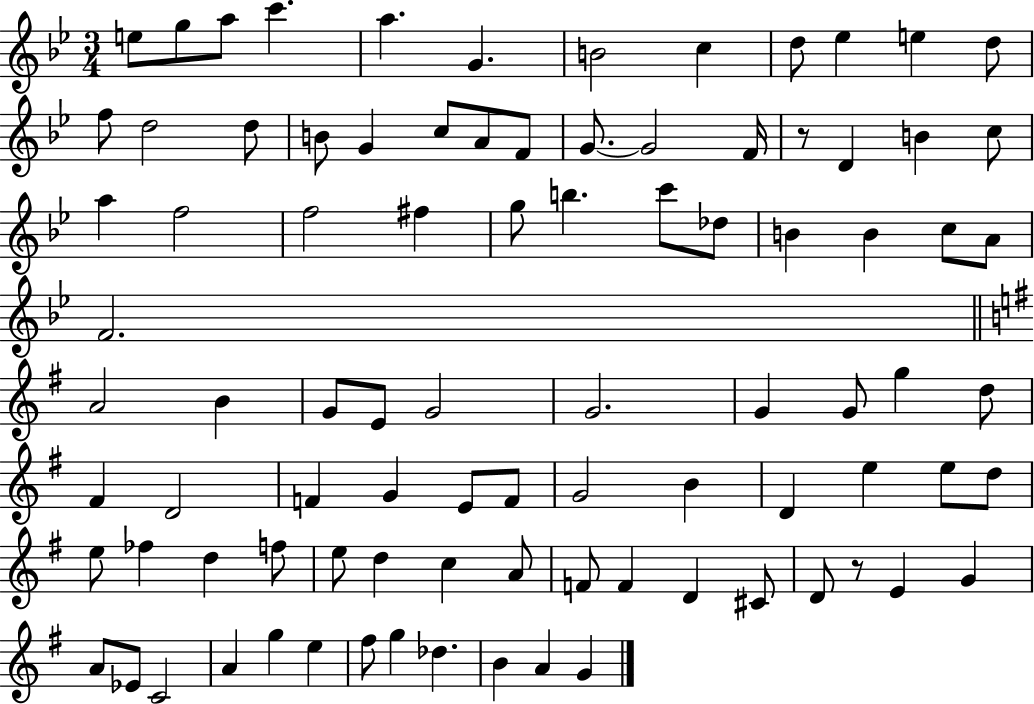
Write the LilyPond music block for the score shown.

{
  \clef treble
  \numericTimeSignature
  \time 3/4
  \key bes \major
  e''8 g''8 a''8 c'''4. | a''4. g'4. | b'2 c''4 | d''8 ees''4 e''4 d''8 | \break f''8 d''2 d''8 | b'8 g'4 c''8 a'8 f'8 | g'8.~ g'2 f'16 | r8 d'4 b'4 c''8 | \break a''4 f''2 | f''2 fis''4 | g''8 b''4. c'''8 des''8 | b'4 b'4 c''8 a'8 | \break f'2. | \bar "||" \break \key g \major a'2 b'4 | g'8 e'8 g'2 | g'2. | g'4 g'8 g''4 d''8 | \break fis'4 d'2 | f'4 g'4 e'8 f'8 | g'2 b'4 | d'4 e''4 e''8 d''8 | \break e''8 fes''4 d''4 f''8 | e''8 d''4 c''4 a'8 | f'8 f'4 d'4 cis'8 | d'8 r8 e'4 g'4 | \break a'8 ees'8 c'2 | a'4 g''4 e''4 | fis''8 g''4 des''4. | b'4 a'4 g'4 | \break \bar "|."
}